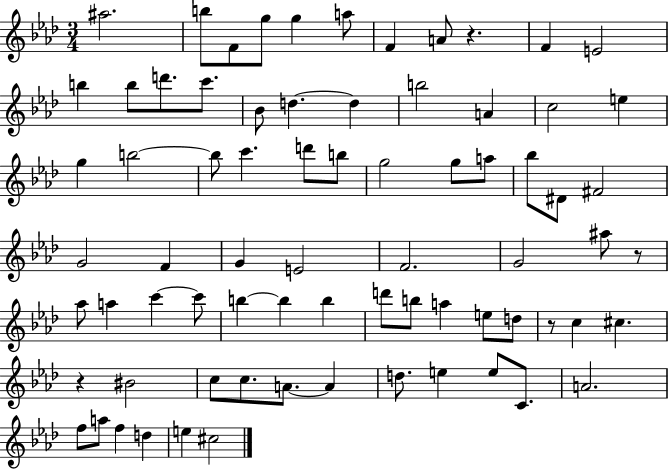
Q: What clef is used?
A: treble